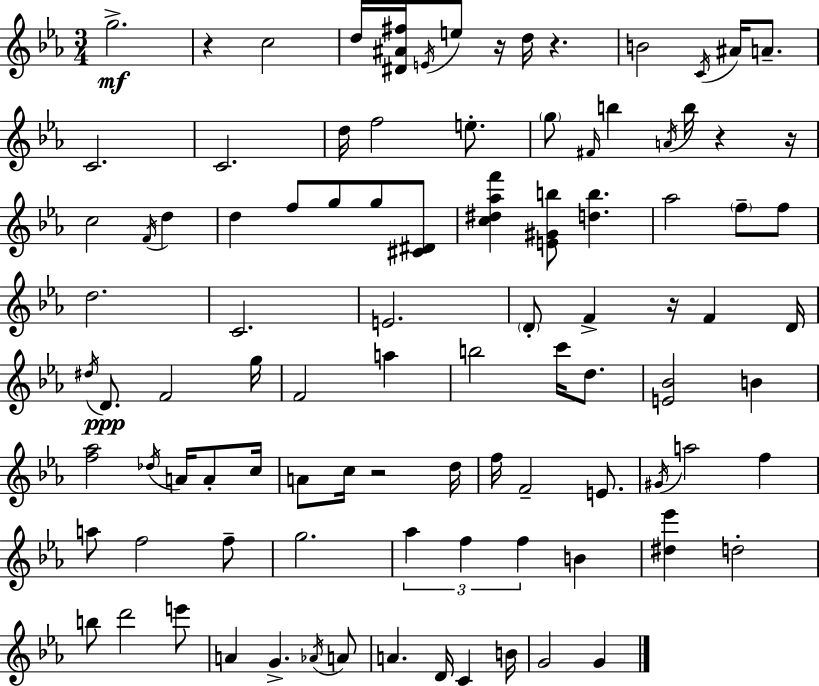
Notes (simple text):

G5/h. R/q C5/h D5/s [D#4,A#4,F#5]/s {E4/s} E5/e R/s D5/s R/q. B4/h {C4/s} A#4/s A4/e. C4/h. C4/h. D5/s F5/h E5/e. G5/e {F#4/s} B5/q {A4/s} B5/s R/q R/s C5/h {F4/s} D5/q D5/q F5/e G5/e G5/e [C#4,D#4]/e [C5,D#5,Ab5,F6]/q [E4,G#4,B5]/e [D5,B5]/q. Ab5/h F5/e F5/e D5/h. C4/h. E4/h. D4/e F4/q R/s F4/q D4/s {D#5/s} D4/e. F4/h G5/s F4/h A5/q B5/h C6/s D5/e. [E4,Bb4]/h B4/q [F5,Ab5]/h {Db5/s} A4/s A4/e C5/s A4/e C5/s R/h D5/s F5/s F4/h E4/e. {G#4/s} A5/h F5/q A5/e F5/h F5/e G5/h. 3(Ab5/q F5/q F5/q) B4/q [D#5,Eb6]/q D5/h B5/e D6/h E6/e A4/q G4/q. {Ab4/s} A4/e A4/q. D4/s C4/q B4/s G4/h G4/q